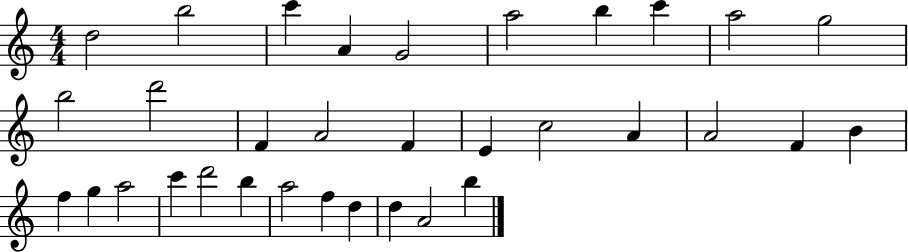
{
  \clef treble
  \numericTimeSignature
  \time 4/4
  \key c \major
  d''2 b''2 | c'''4 a'4 g'2 | a''2 b''4 c'''4 | a''2 g''2 | \break b''2 d'''2 | f'4 a'2 f'4 | e'4 c''2 a'4 | a'2 f'4 b'4 | \break f''4 g''4 a''2 | c'''4 d'''2 b''4 | a''2 f''4 d''4 | d''4 a'2 b''4 | \break \bar "|."
}